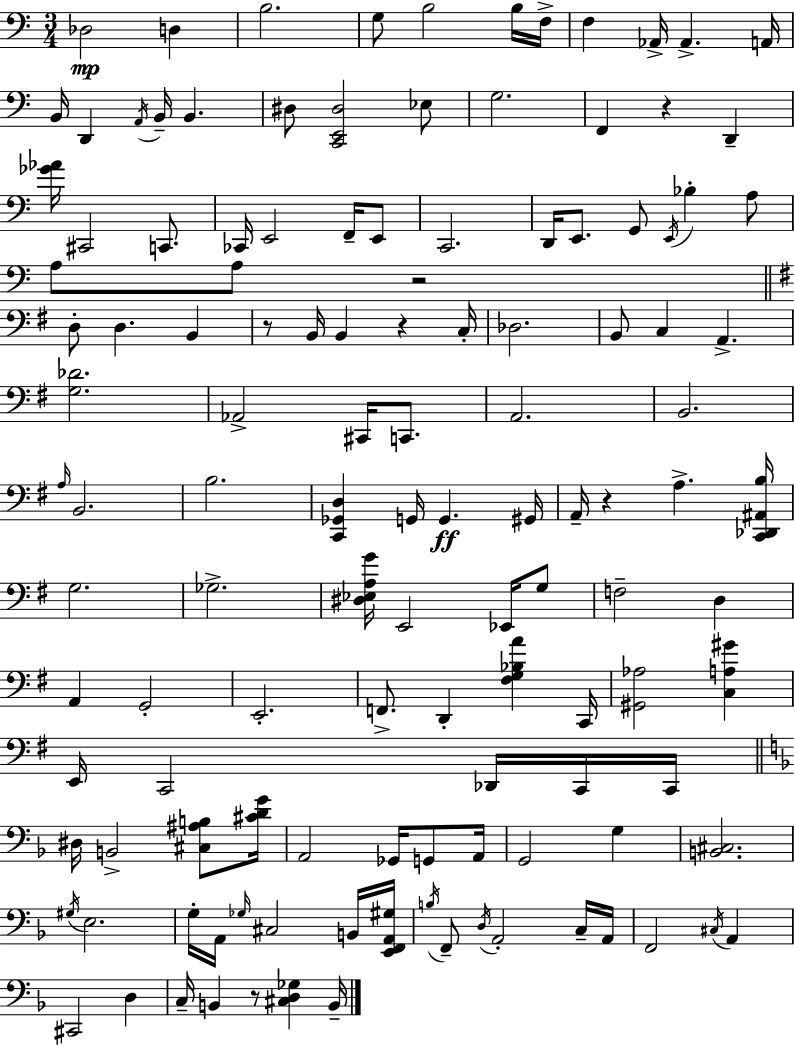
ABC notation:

X:1
T:
M:3/4
L:1/8
K:C clef=bass
!mp!_D,4 =D,2 | B,6 | G, B,4 B,/2 !accent!F,/2 | F,2 !accent!_A,,/2 !accent!_A,,3 =A,,/2 |
B,,/2 D,,2 {/A,,/2} !tenuto!B,,/2 B,,3 | ^D, [C,,E,,^D,]4 _E, | G,6 | F,,2 z2 !tenuto!D,,2 |
[_G_A]/2 ^C,,4 =C,,3/2 | _C,,/2 E,,4 !tenuto!F,,/2 E,, | C,,6 | D,,/2 E,,3/2 G,, {/E,,/2} ._B,2 A, |
A, A, z4 ||
K:G clef=bass
.D, D,3 B,,2 | z B,,/2 B,,2 z2 .C,/2 | _D,6 | B,, C,2 !accent!A,,3 |
[G,_D]6 | !accent!_A,,4 ^C,,/2 =C,,3/2 | A,,6 | B,,6 |
{A,/2} B,,6 | B,6 | [C,,_G,,D,]2 =G,,/2 !ff!=G,,3 ^G,,/2 | !tenuto!A,,/2 z2 !accent!A,3 [C,,_D,,^A,,B,]/2 |
G,6 | !accent!_G,6 | [^D,_E,A,G]/2 =E,,4 _E,,/2 G, | !tenuto!=F,4 D,2 |
A,,2 .G,,4 | .E,,6 | !accent!=F,,3/2 .D,,2 [^F,G,_B,A]2 C,,/2 | [^G,,_A,]4 [C,=A,^G]2 |
E,,/2 C,,4 _D,,/2 C,,/2 C,,/2 ||
K:F clef=bass
^D,/2 !accent!=B,,4 [^C,^A,=B,] [^C=DG]/2 | A,,4 _G,,/2 =G,, A,,/2 | G,,4 G,2 | [=B,,^C,]6 |
{/^G,/2} E,6 | .G,/2 A,,/2 {_G,/2} ^C,4 =B,,/2 [E,,F,,A,,^G,]/2 | {/=B,/2} !tenuto!F,, {/D,/2} .A,,4 !tenuto!C,/2 A,,/2 | F,,4 {/^C,/2} A,,2 |
^C,,4 D,2 | !tenuto!C,/2 =B,,2 z [^C,D,_G,]2 !tenuto!=B,,/2 |]